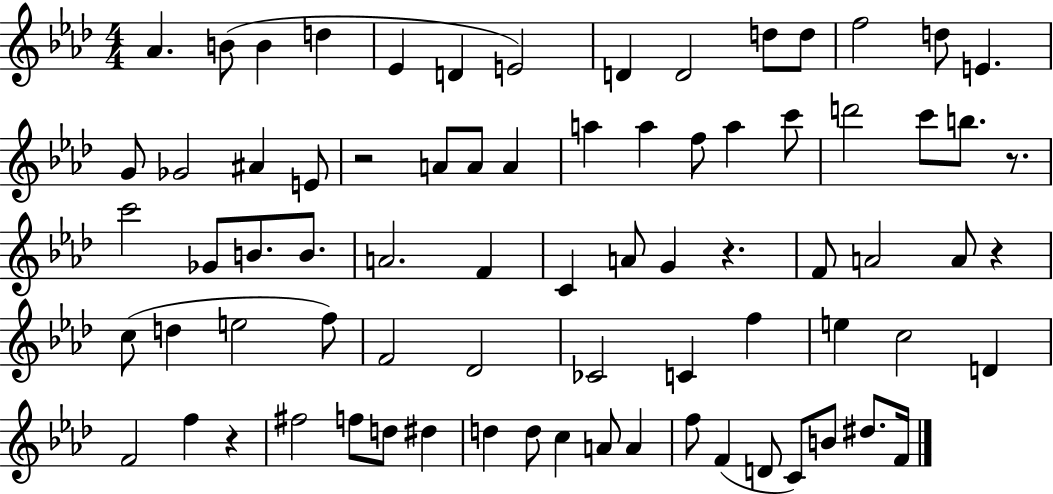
{
  \clef treble
  \numericTimeSignature
  \time 4/4
  \key aes \major
  aes'4. b'8( b'4 d''4 | ees'4 d'4 e'2) | d'4 d'2 d''8 d''8 | f''2 d''8 e'4. | \break g'8 ges'2 ais'4 e'8 | r2 a'8 a'8 a'4 | a''4 a''4 f''8 a''4 c'''8 | d'''2 c'''8 b''8. r8. | \break c'''2 ges'8 b'8. b'8. | a'2. f'4 | c'4 a'8 g'4 r4. | f'8 a'2 a'8 r4 | \break c''8( d''4 e''2 f''8) | f'2 des'2 | ces'2 c'4 f''4 | e''4 c''2 d'4 | \break f'2 f''4 r4 | fis''2 f''8 d''8 dis''4 | d''4 d''8 c''4 a'8 a'4 | f''8 f'4( d'8 c'8) b'8 dis''8. f'16 | \break \bar "|."
}